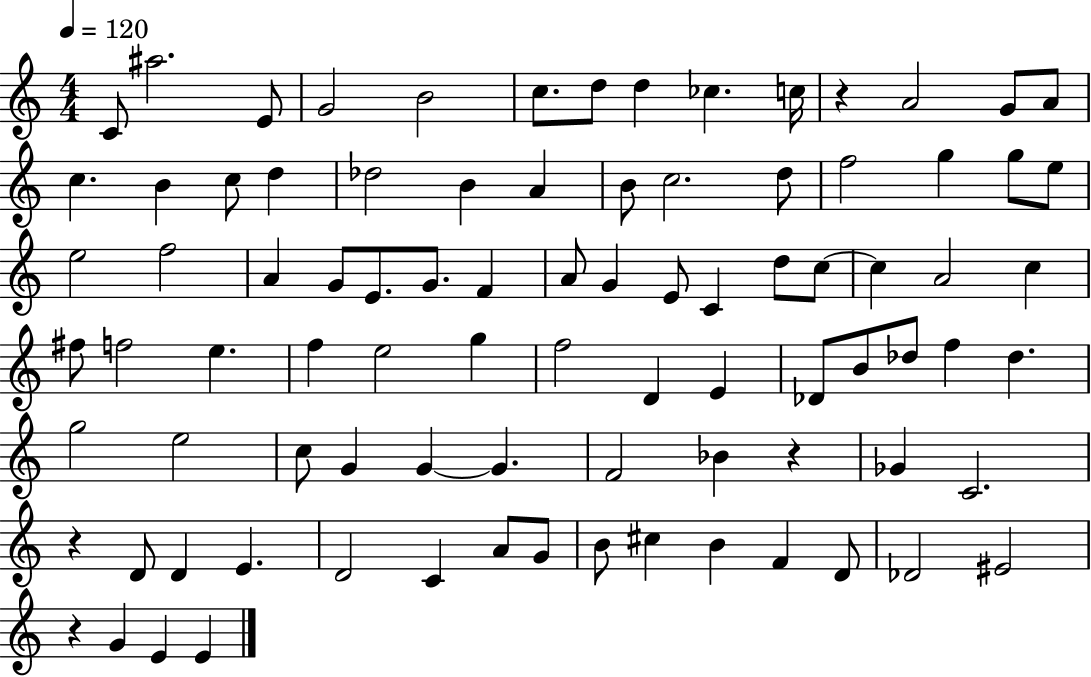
{
  \clef treble
  \numericTimeSignature
  \time 4/4
  \key c \major
  \tempo 4 = 120
  c'8 ais''2. e'8 | g'2 b'2 | c''8. d''8 d''4 ces''4. c''16 | r4 a'2 g'8 a'8 | \break c''4. b'4 c''8 d''4 | des''2 b'4 a'4 | b'8 c''2. d''8 | f''2 g''4 g''8 e''8 | \break e''2 f''2 | a'4 g'8 e'8. g'8. f'4 | a'8 g'4 e'8 c'4 d''8 c''8~ | c''4 a'2 c''4 | \break fis''8 f''2 e''4. | f''4 e''2 g''4 | f''2 d'4 e'4 | des'8 b'8 des''8 f''4 des''4. | \break g''2 e''2 | c''8 g'4 g'4~ g'4. | f'2 bes'4 r4 | ges'4 c'2. | \break r4 d'8 d'4 e'4. | d'2 c'4 a'8 g'8 | b'8 cis''4 b'4 f'4 d'8 | des'2 eis'2 | \break r4 g'4 e'4 e'4 | \bar "|."
}